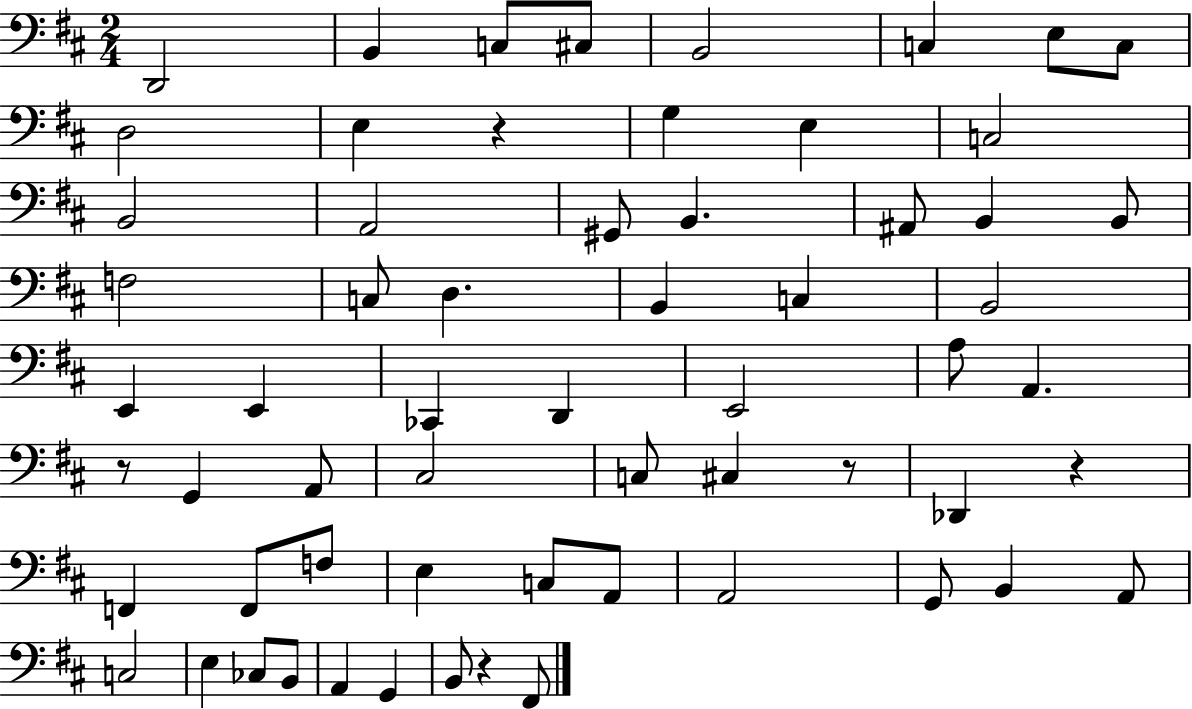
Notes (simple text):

D2/h B2/q C3/e C#3/e B2/h C3/q E3/e C3/e D3/h E3/q R/q G3/q E3/q C3/h B2/h A2/h G#2/e B2/q. A#2/e B2/q B2/e F3/h C3/e D3/q. B2/q C3/q B2/h E2/q E2/q Cb2/q D2/q E2/h A3/e A2/q. R/e G2/q A2/e C#3/h C3/e C#3/q R/e Db2/q R/q F2/q F2/e F3/e E3/q C3/e A2/e A2/h G2/e B2/q A2/e C3/h E3/q Cb3/e B2/e A2/q G2/q B2/e R/q F#2/e